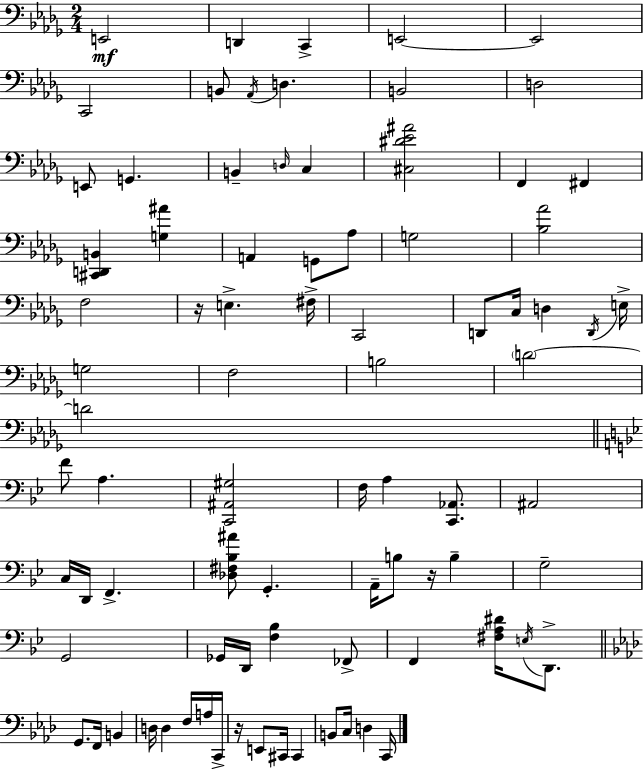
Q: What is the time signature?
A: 2/4